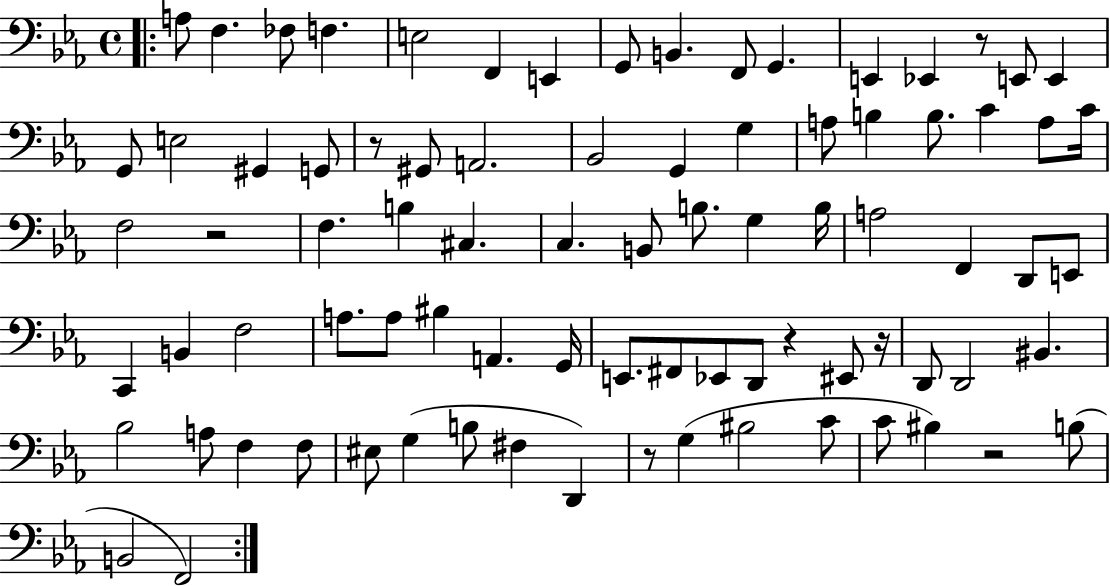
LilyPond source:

{
  \clef bass
  \time 4/4
  \defaultTimeSignature
  \key ees \major
  \repeat volta 2 { \bar ".|:" a8 f4. fes8 f4. | e2 f,4 e,4 | g,8 b,4. f,8 g,4. | e,4 ees,4 r8 e,8 e,4 | \break g,8 e2 gis,4 g,8 | r8 gis,8 a,2. | bes,2 g,4 g4 | a8 b4 b8. c'4 a8 c'16 | \break f2 r2 | f4. b4 cis4. | c4. b,8 b8. g4 b16 | a2 f,4 d,8 e,8 | \break c,4 b,4 f2 | a8. a8 bis4 a,4. g,16 | e,8. fis,8 ees,8 d,8 r4 eis,8 r16 | d,8 d,2 bis,4. | \break bes2 a8 f4 f8 | eis8 g4( b8 fis4 d,4) | r8 g4( bis2 c'8 | c'8 bis4) r2 b8( | \break b,2 f,2) | }
}